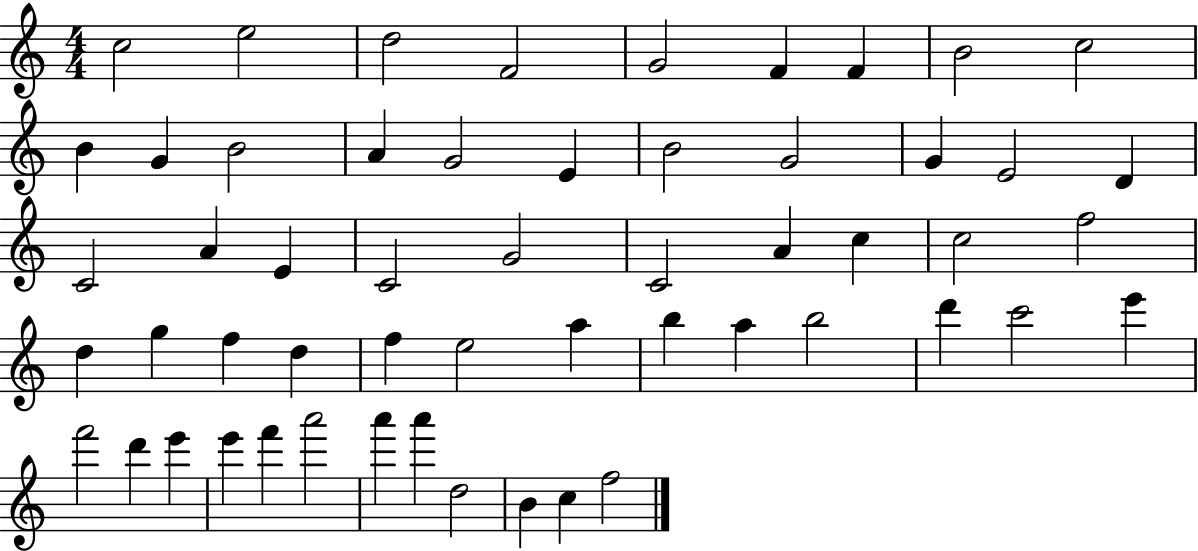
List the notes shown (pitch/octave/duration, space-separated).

C5/h E5/h D5/h F4/h G4/h F4/q F4/q B4/h C5/h B4/q G4/q B4/h A4/q G4/h E4/q B4/h G4/h G4/q E4/h D4/q C4/h A4/q E4/q C4/h G4/h C4/h A4/q C5/q C5/h F5/h D5/q G5/q F5/q D5/q F5/q E5/h A5/q B5/q A5/q B5/h D6/q C6/h E6/q F6/h D6/q E6/q E6/q F6/q A6/h A6/q A6/q D5/h B4/q C5/q F5/h